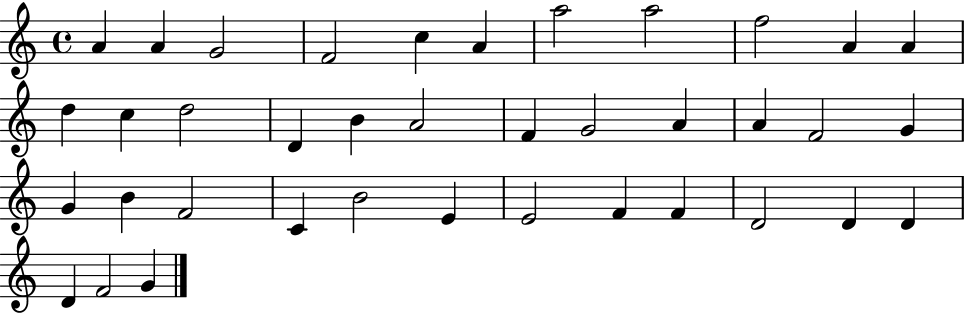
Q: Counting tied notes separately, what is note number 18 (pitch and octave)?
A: F4